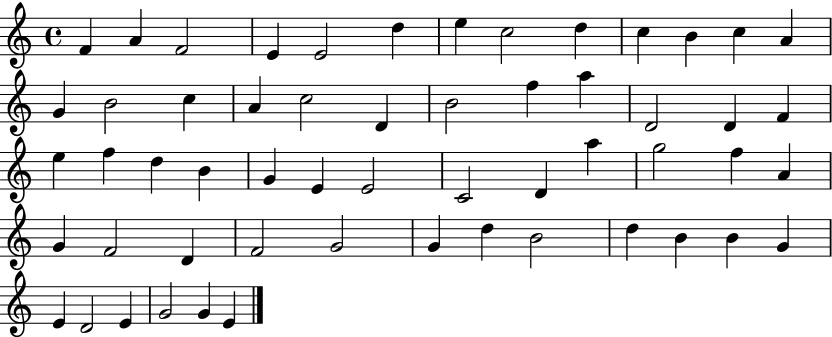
F4/q A4/q F4/h E4/q E4/h D5/q E5/q C5/h D5/q C5/q B4/q C5/q A4/q G4/q B4/h C5/q A4/q C5/h D4/q B4/h F5/q A5/q D4/h D4/q F4/q E5/q F5/q D5/q B4/q G4/q E4/q E4/h C4/h D4/q A5/q G5/h F5/q A4/q G4/q F4/h D4/q F4/h G4/h G4/q D5/q B4/h D5/q B4/q B4/q G4/q E4/q D4/h E4/q G4/h G4/q E4/q